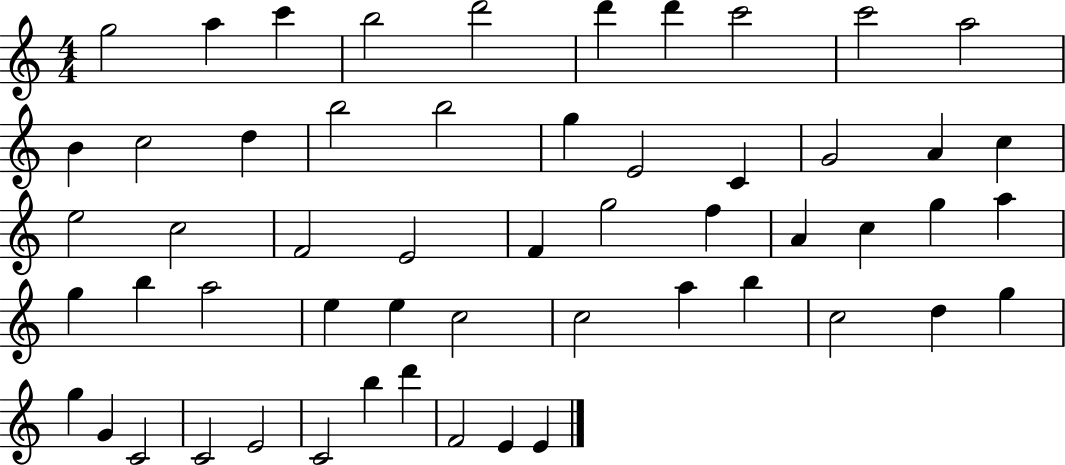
{
  \clef treble
  \numericTimeSignature
  \time 4/4
  \key c \major
  g''2 a''4 c'''4 | b''2 d'''2 | d'''4 d'''4 c'''2 | c'''2 a''2 | \break b'4 c''2 d''4 | b''2 b''2 | g''4 e'2 c'4 | g'2 a'4 c''4 | \break e''2 c''2 | f'2 e'2 | f'4 g''2 f''4 | a'4 c''4 g''4 a''4 | \break g''4 b''4 a''2 | e''4 e''4 c''2 | c''2 a''4 b''4 | c''2 d''4 g''4 | \break g''4 g'4 c'2 | c'2 e'2 | c'2 b''4 d'''4 | f'2 e'4 e'4 | \break \bar "|."
}